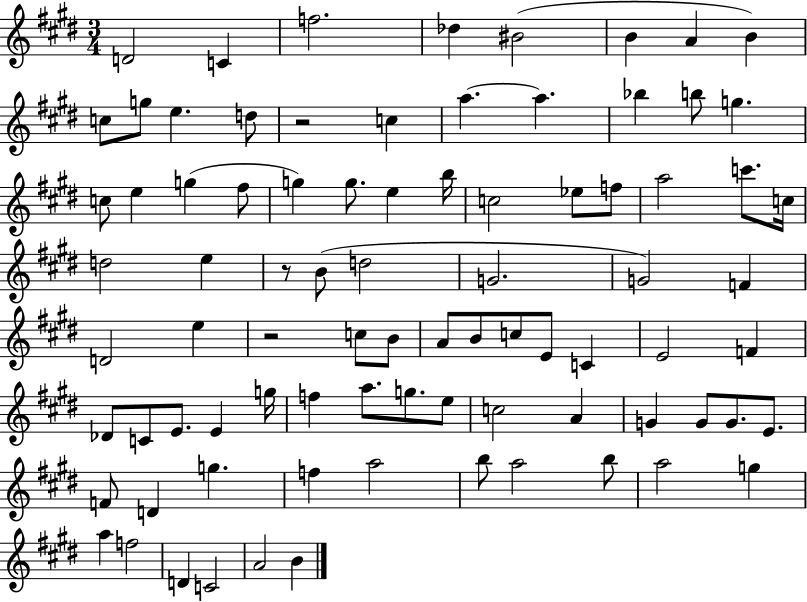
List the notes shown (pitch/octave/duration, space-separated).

D4/h C4/q F5/h. Db5/q B#4/h B4/q A4/q B4/q C5/e G5/e E5/q. D5/e R/h C5/q A5/q. A5/q. Bb5/q B5/e G5/q. C5/e E5/q G5/q F#5/e G5/q G5/e. E5/q B5/s C5/h Eb5/e F5/e A5/h C6/e. C5/s D5/h E5/q R/e B4/e D5/h G4/h. G4/h F4/q D4/h E5/q R/h C5/e B4/e A4/e B4/e C5/e E4/e C4/q E4/h F4/q Db4/e C4/e E4/e. E4/q G5/s F5/q A5/e. G5/e. E5/e C5/h A4/q G4/q G4/e G4/e. E4/e. F4/e D4/q G5/q. F5/q A5/h B5/e A5/h B5/e A5/h G5/q A5/q F5/h D4/q C4/h A4/h B4/q